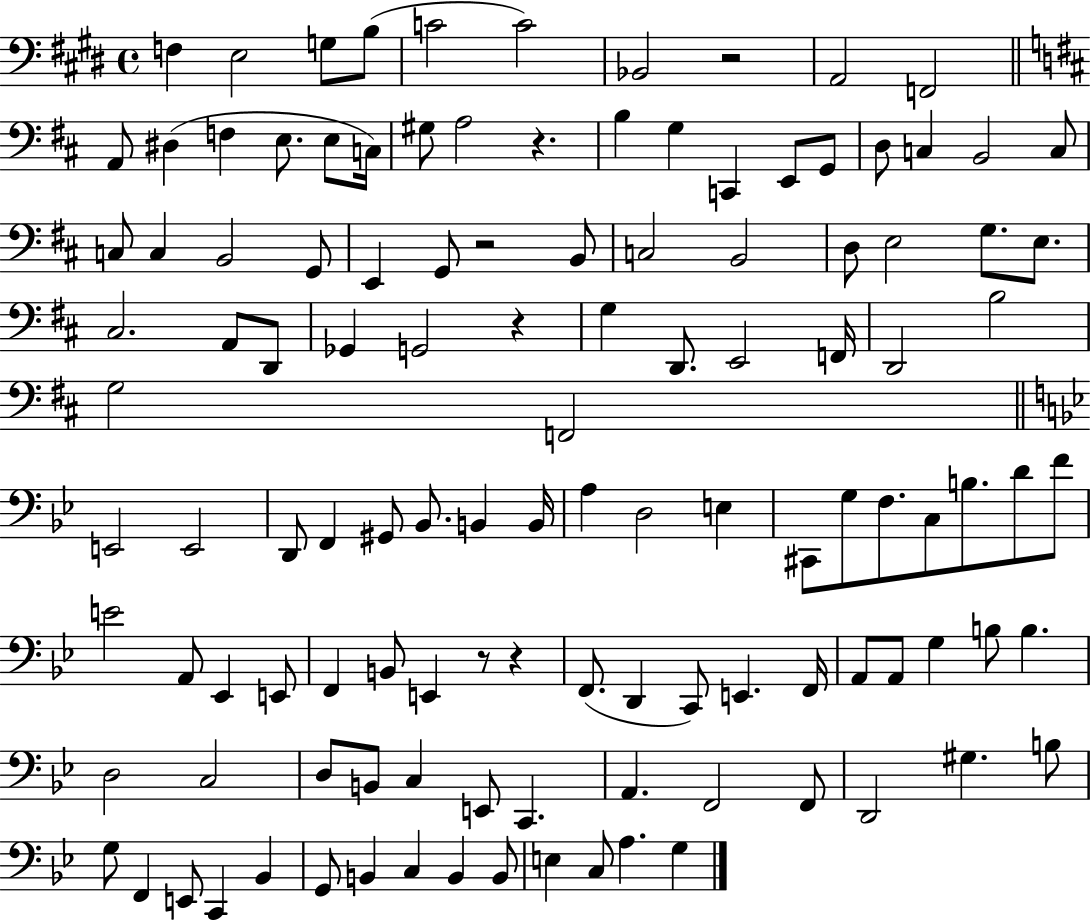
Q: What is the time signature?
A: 4/4